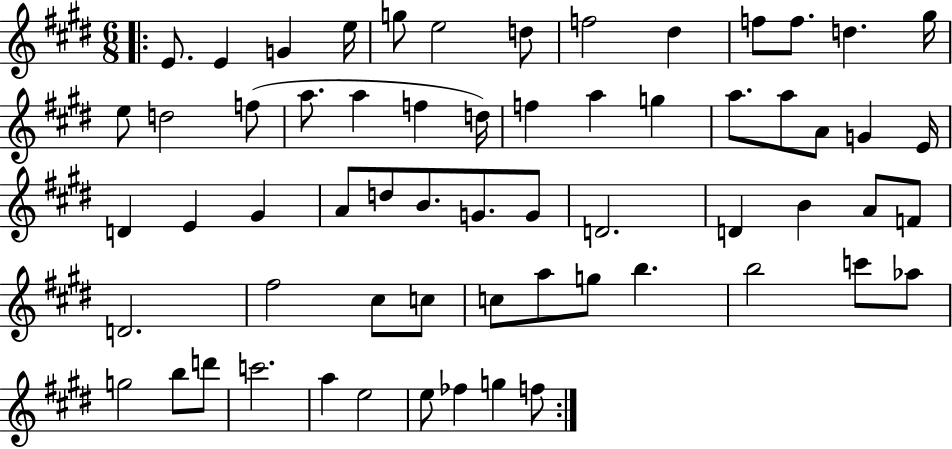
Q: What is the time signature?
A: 6/8